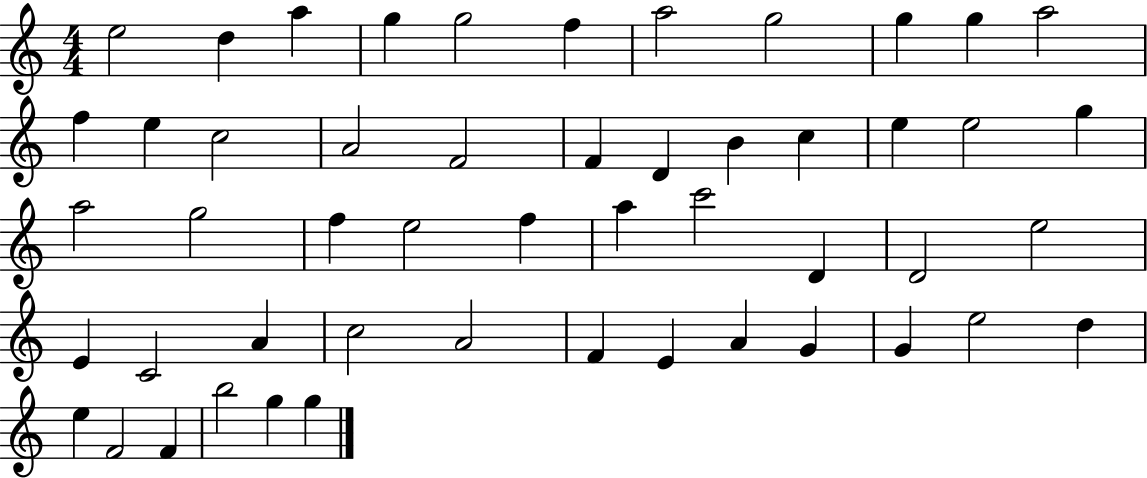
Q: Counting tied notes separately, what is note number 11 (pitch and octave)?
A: A5